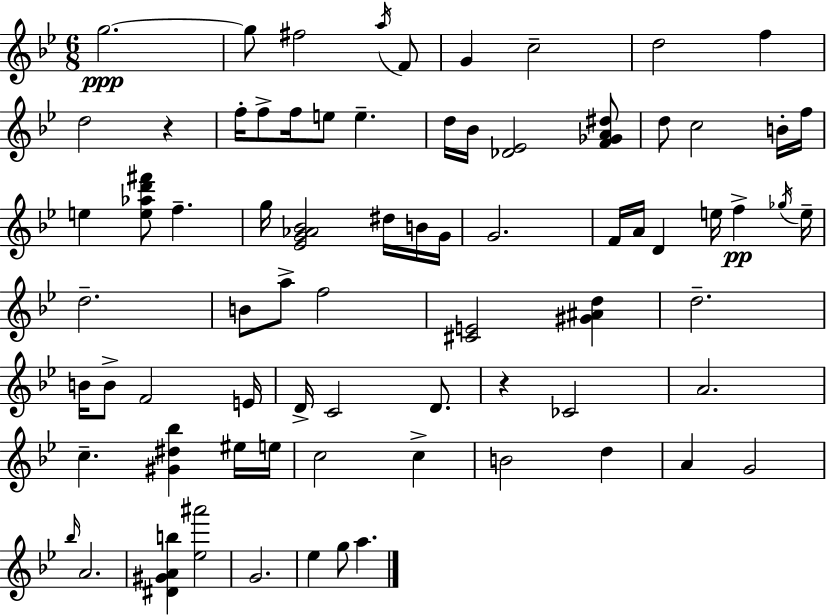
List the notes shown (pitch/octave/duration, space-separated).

G5/h. G5/e F#5/h {A5/s} F4/e G4/q C5/h D5/h F5/q D5/h R/q F5/s F5/e F5/s E5/e E5/q. D5/s Bb4/s [Db4,Eb4]/h [F4,Gb4,A4,D#5]/e D5/e C5/h B4/s F5/s E5/q [E5,Ab5,D6,F#6]/e F5/q. G5/s [Eb4,G4,Ab4,Bb4]/h D#5/s B4/s G4/s G4/h. F4/s A4/s D4/q E5/s F5/q {Gb5/s} E5/s D5/h. B4/e A5/e F5/h [C#4,E4]/h [G#4,A#4,D5]/q D5/h. B4/s B4/e F4/h E4/s D4/s C4/h D4/e. R/q Cb4/h A4/h. C5/q. [G#4,D#5,Bb5]/q E#5/s E5/s C5/h C5/q B4/h D5/q A4/q G4/h {Bb5/s} A4/h. [D#4,G#4,A4,B5]/q [Eb5,A#6]/h G4/h. Eb5/q G5/e A5/q.